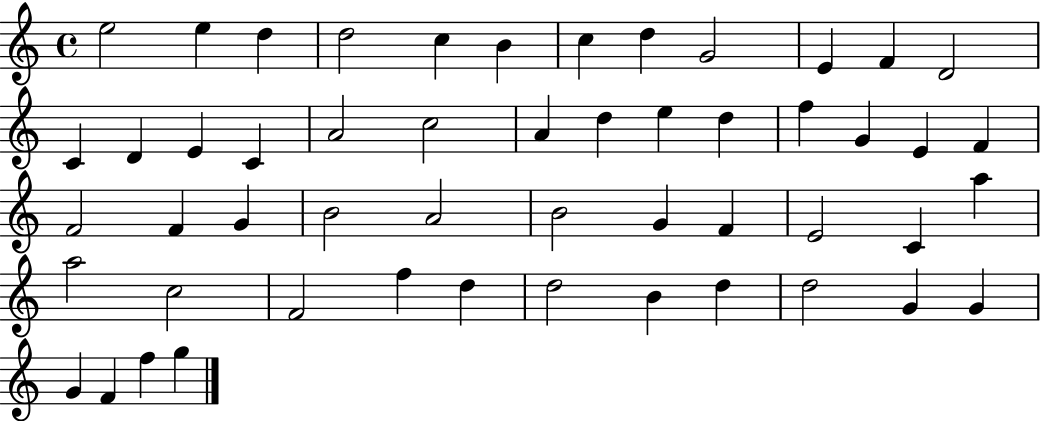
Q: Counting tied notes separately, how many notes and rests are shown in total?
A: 52